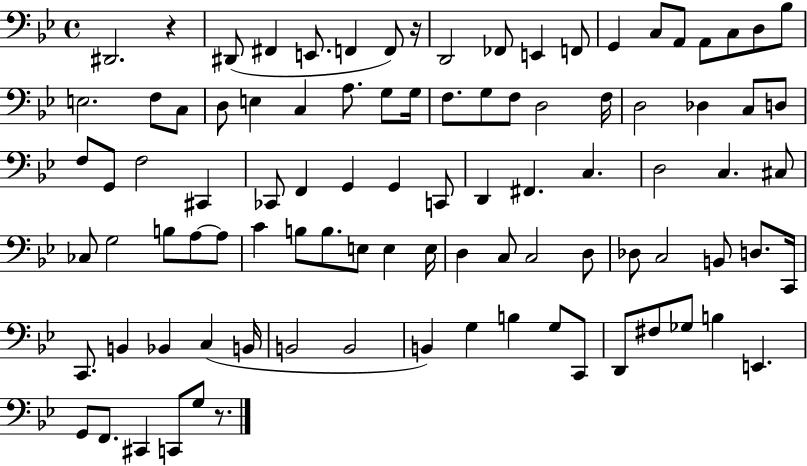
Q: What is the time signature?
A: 4/4